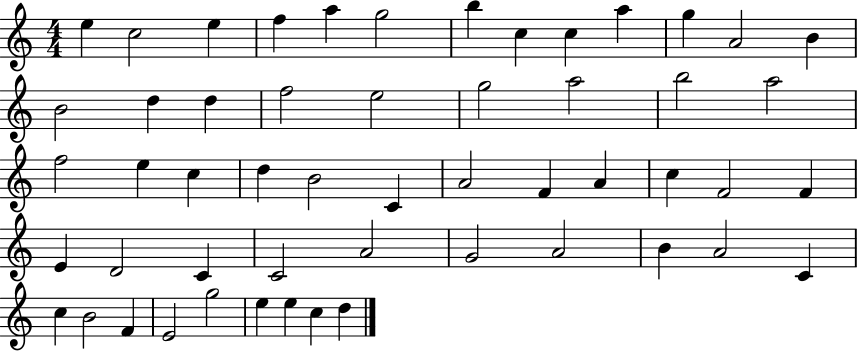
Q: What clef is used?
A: treble